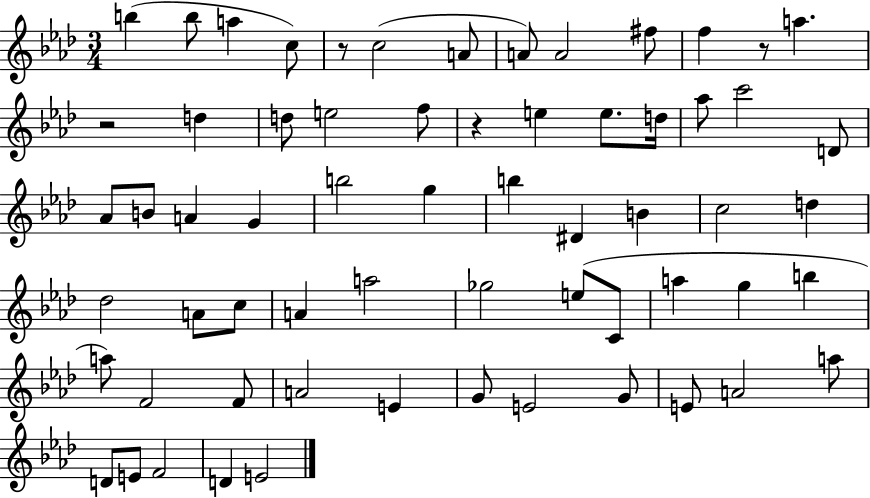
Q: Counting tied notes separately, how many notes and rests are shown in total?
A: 63